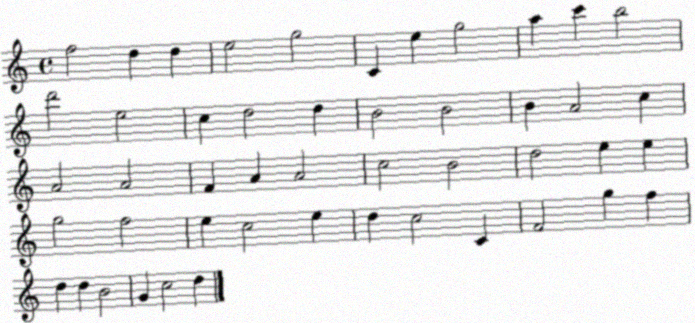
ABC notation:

X:1
T:
M:C
L:1/8
K:C
f4 d2 d2 | e4 g4 | C2 e2 g4 | a2 c'2 b4 |
d'4 e4 | c2 d4 d2 | B4 B4 | B2 A4 c2 |
A4 A4 | F2 A2 A4 | c4 B4 | d4 e2 e2 |
g4 f4 | e2 c4 e2 | d2 c4 C2 | F4 g2 f2 |
d2 d2 B4 | G2 c4 d2 |]